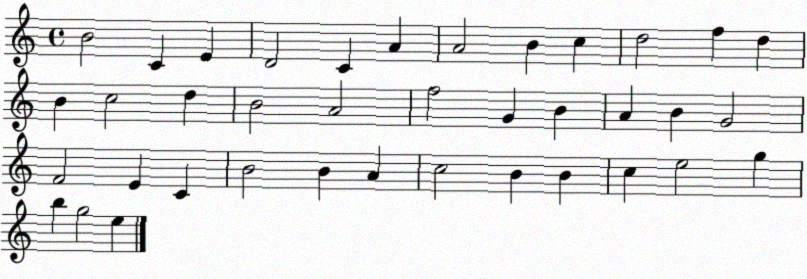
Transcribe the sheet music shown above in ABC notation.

X:1
T:
M:C
L:1/8
K:C
B4 C2 E2 | D4 C2 A2 | A4 B2 c2 | d4 f2 d2 |
B2 c4 d2 | B4 A4 | f4 G2 B2 | A2 B2 G4 |
F4 E2 C2 | B4 B2 A2 | c4 B2 B2 | c2 e4 g2 |
b2 g4 e2 |]